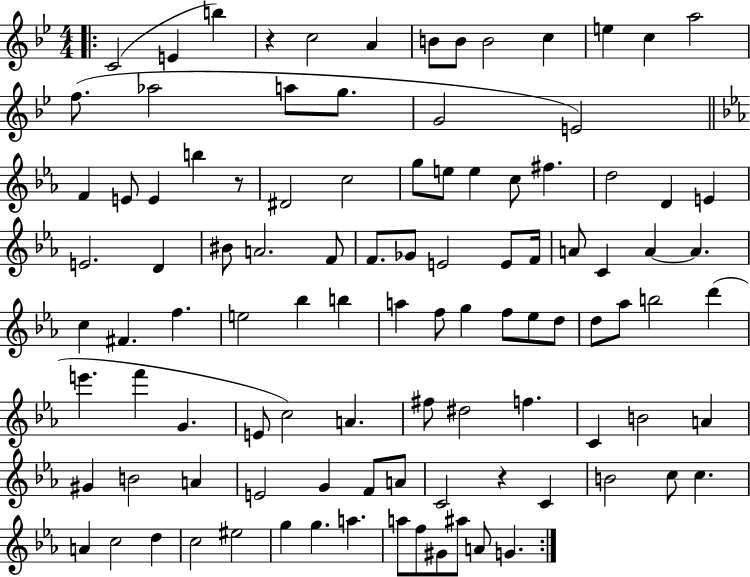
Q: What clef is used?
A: treble